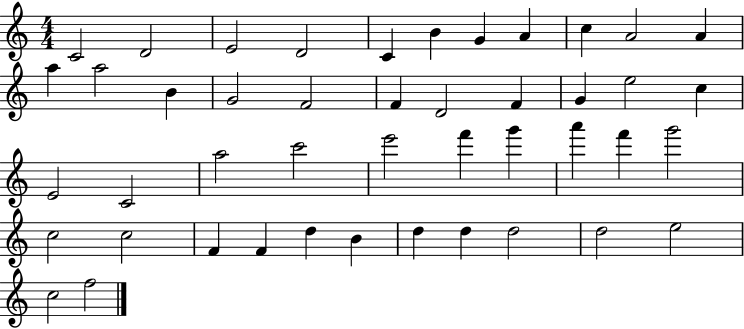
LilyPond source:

{
  \clef treble
  \numericTimeSignature
  \time 4/4
  \key c \major
  c'2 d'2 | e'2 d'2 | c'4 b'4 g'4 a'4 | c''4 a'2 a'4 | \break a''4 a''2 b'4 | g'2 f'2 | f'4 d'2 f'4 | g'4 e''2 c''4 | \break e'2 c'2 | a''2 c'''2 | e'''2 f'''4 g'''4 | a'''4 f'''4 g'''2 | \break c''2 c''2 | f'4 f'4 d''4 b'4 | d''4 d''4 d''2 | d''2 e''2 | \break c''2 f''2 | \bar "|."
}